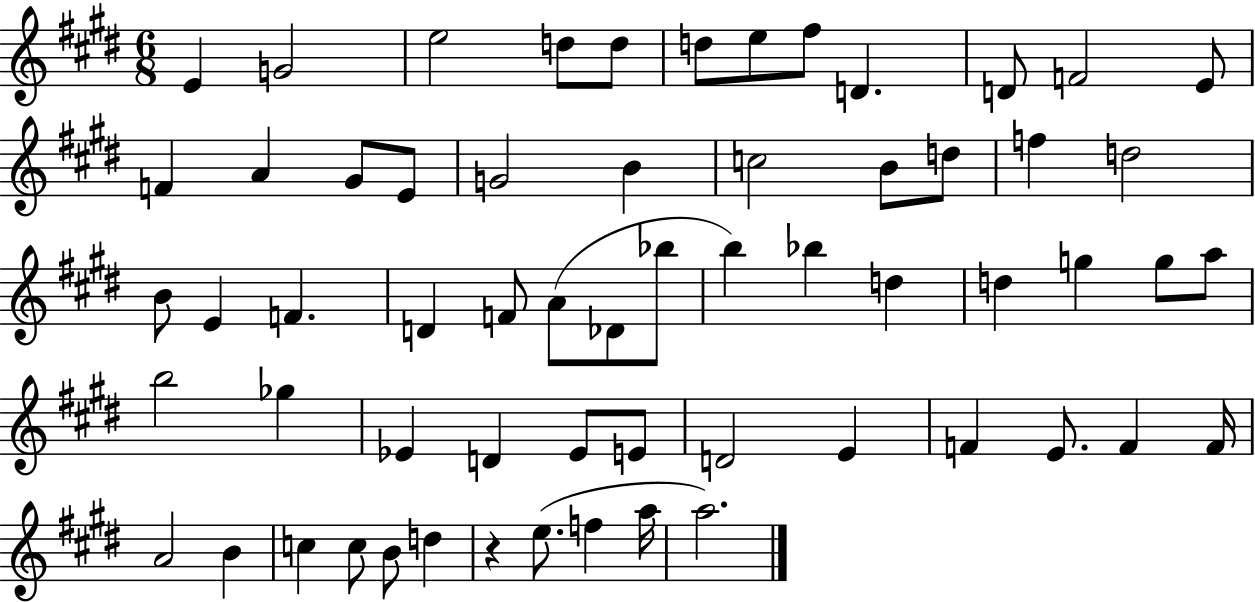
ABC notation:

X:1
T:
M:6/8
L:1/8
K:E
E2 =G4 | e4 =d =d | =d e f =D3 | =D =F4 E |
=F2 A2 G E | =G4 B2 | =c4 B =d | =f2 =d4 |
B E2 =F3 | =D2 =F (A _D _b | b2) _b2 =d2 | =d2 =g2 =g a |
b4 _g2 | _E2 =D2 _E =E | =D4 E2 | =F2 E3/2 =F2 =F/2 |
A4 B2 | =c2 =c B =d2 | z2 (e3/2 =f2 a/2 | a6) |]